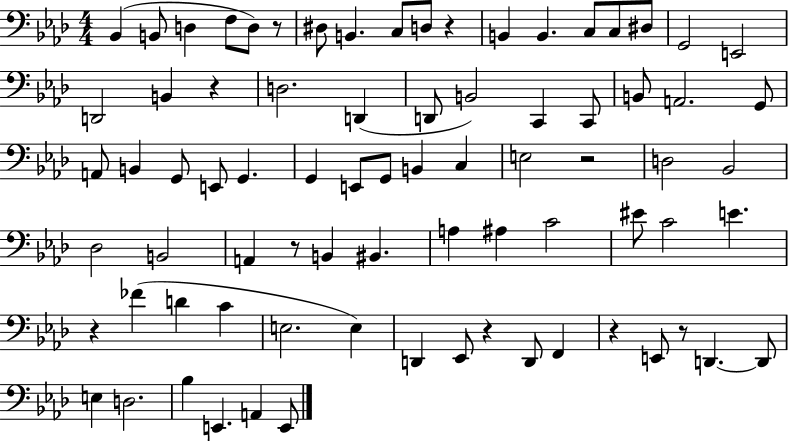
{
  \clef bass
  \numericTimeSignature
  \time 4/4
  \key aes \major
  bes,4( b,8 d4 f8 d8) r8 | dis8 b,4. c8 d8 r4 | b,4 b,4. c8 c8 dis8 | g,2 e,2 | \break d,2 b,4 r4 | d2. d,4( | d,8 b,2) c,4 c,8 | b,8 a,2. g,8 | \break a,8 b,4 g,8 e,8 g,4. | g,4 e,8 g,8 b,4 c4 | e2 r2 | d2 bes,2 | \break des2 b,2 | a,4 r8 b,4 bis,4. | a4 ais4 c'2 | eis'8 c'2 e'4. | \break r4 fes'4( d'4 c'4 | e2. e4) | d,4 ees,8 r4 d,8 f,4 | r4 e,8 r8 d,4.~ d,8 | \break e4 d2. | bes4 e,4. a,4 e,8 | \bar "|."
}